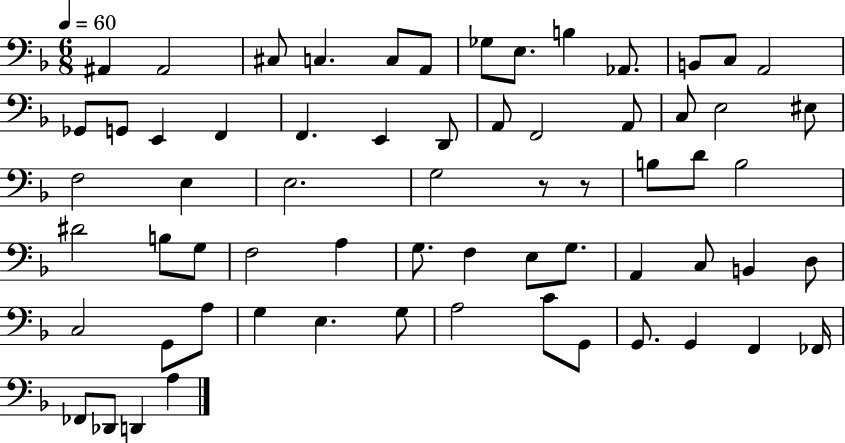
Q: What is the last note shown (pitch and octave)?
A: A3